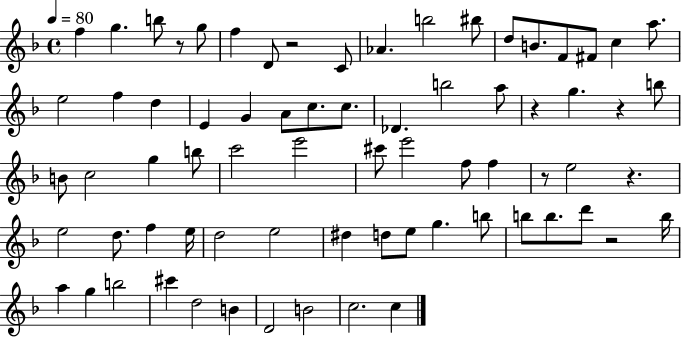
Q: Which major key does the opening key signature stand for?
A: F major